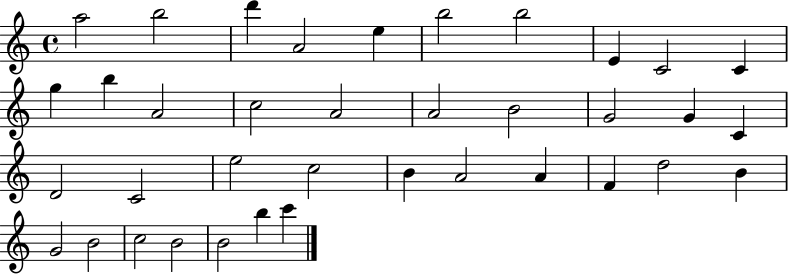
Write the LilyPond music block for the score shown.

{
  \clef treble
  \time 4/4
  \defaultTimeSignature
  \key c \major
  a''2 b''2 | d'''4 a'2 e''4 | b''2 b''2 | e'4 c'2 c'4 | \break g''4 b''4 a'2 | c''2 a'2 | a'2 b'2 | g'2 g'4 c'4 | \break d'2 c'2 | e''2 c''2 | b'4 a'2 a'4 | f'4 d''2 b'4 | \break g'2 b'2 | c''2 b'2 | b'2 b''4 c'''4 | \bar "|."
}